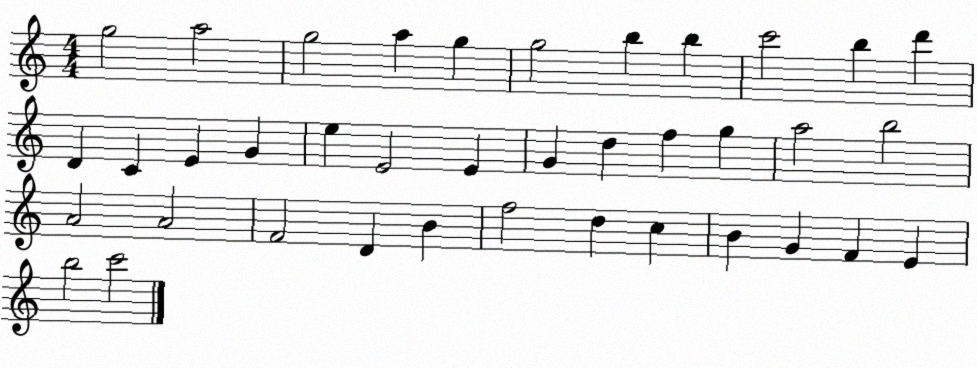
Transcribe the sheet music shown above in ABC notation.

X:1
T:
M:4/4
L:1/8
K:C
g4 a4 | g4 a2 g2 | g4 b2 b2 | c'4 b2 d'2 |
D2 C2 E2 G2 | e2 E4 E2 | G2 d2 f2 g2 | a4 b4 |
A4 A4 | F4 D2 B2 | f4 d2 c2 | B2 G2 F2 E2 |
b4 c'4 |]